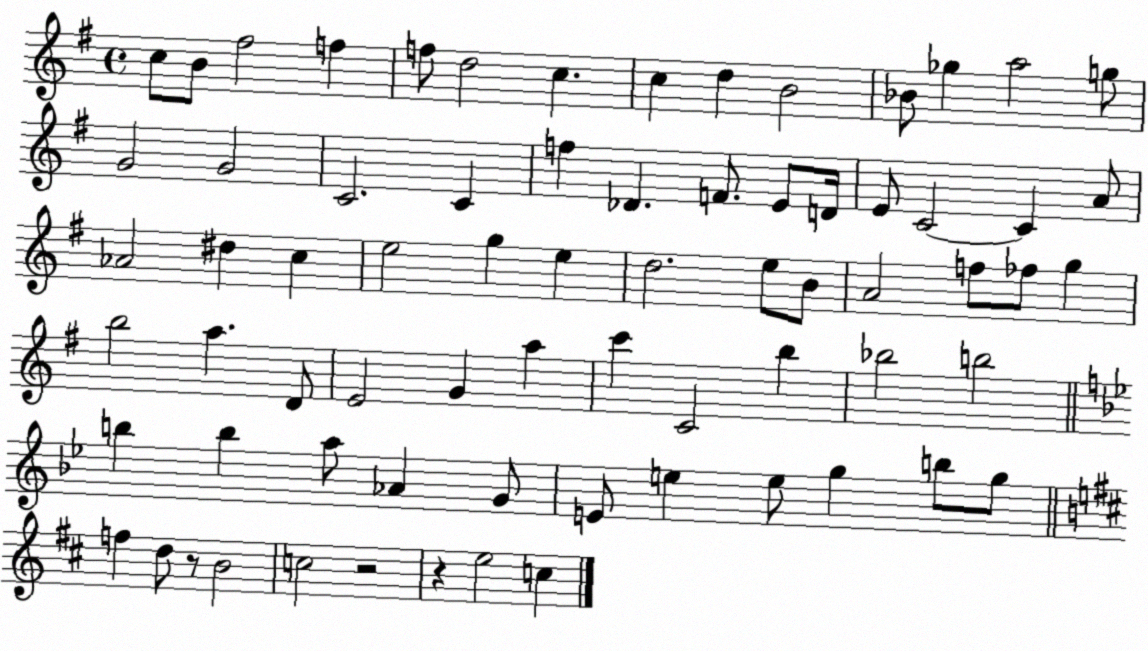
X:1
T:
M:C
L:1/8
K:G
c B f4 =f2 | =f d4 c3 | c2 d2 B4 | _B _g2 a4 =g |
G4 G4 | C6 C2 | =f2 _D3 =F3/2 E =D/2 | E C4- C2 A |
_A4 ^d2 c2 | e4 g2 e2 | d6 e B | A4 =f _f g2 |
b4 a3 D | E4 G2 a2 | c'2 C4 b2 | _b4 =b4 ||
K:Gm
=b2 =b2 a _A2 G | =E =e2 =e g2 =b g ||
K:D
=f2 d z B4 | =c4 z4 | z2 e4 =c2 |]